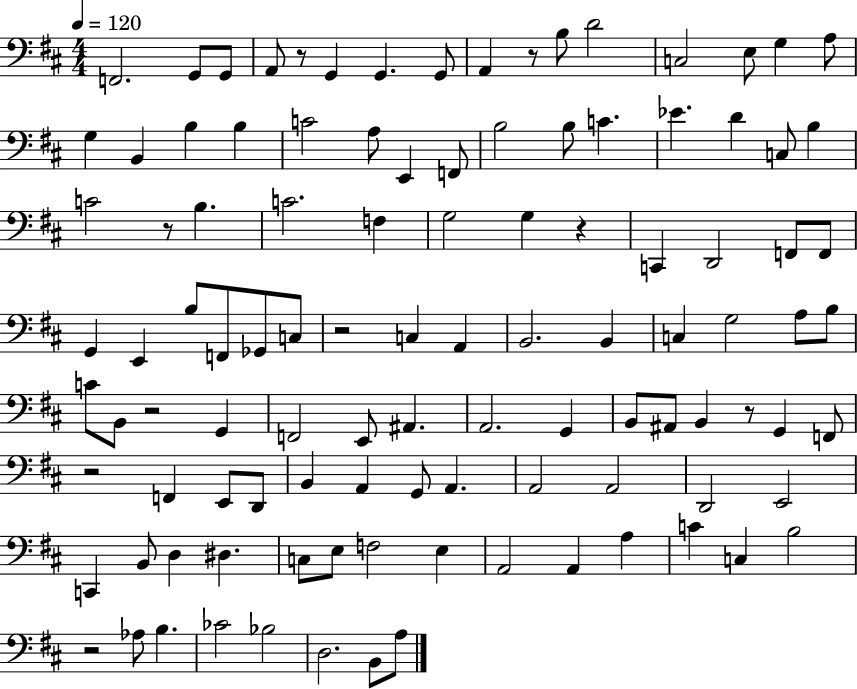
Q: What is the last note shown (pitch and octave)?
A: A3